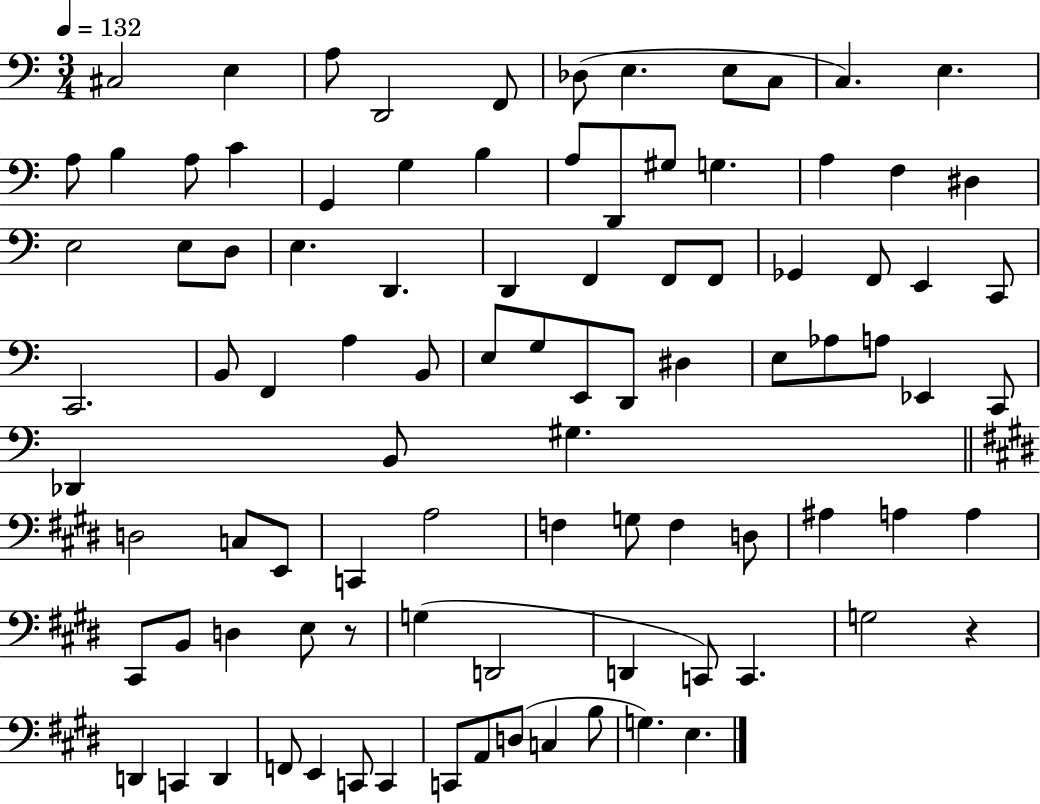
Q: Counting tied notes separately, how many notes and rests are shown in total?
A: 94